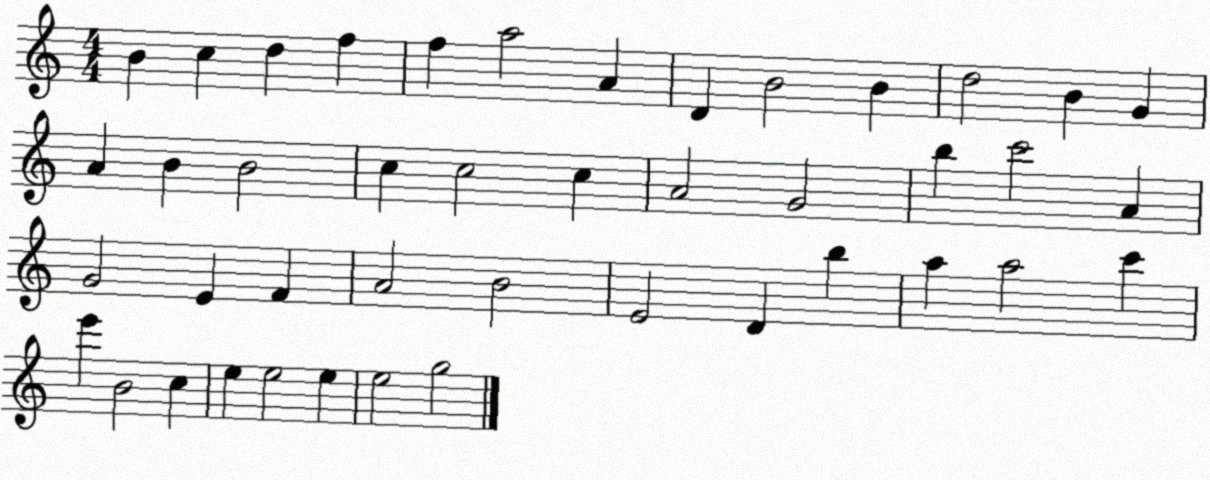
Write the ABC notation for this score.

X:1
T:
M:4/4
L:1/8
K:C
B2 c2 d2 f2 | f2 a4 A2 | D2 B4 B2 | d4 B2 G2 |
A2 B2 B4 | c2 c4 c2 | A4 G4 | b2 c'4 A2 |
G4 E2 F2 | A4 B4 | E4 D2 b2 | a2 a4 c'2 |
e'2 B4 c2 | e2 e4 e2 | e4 g4 |]